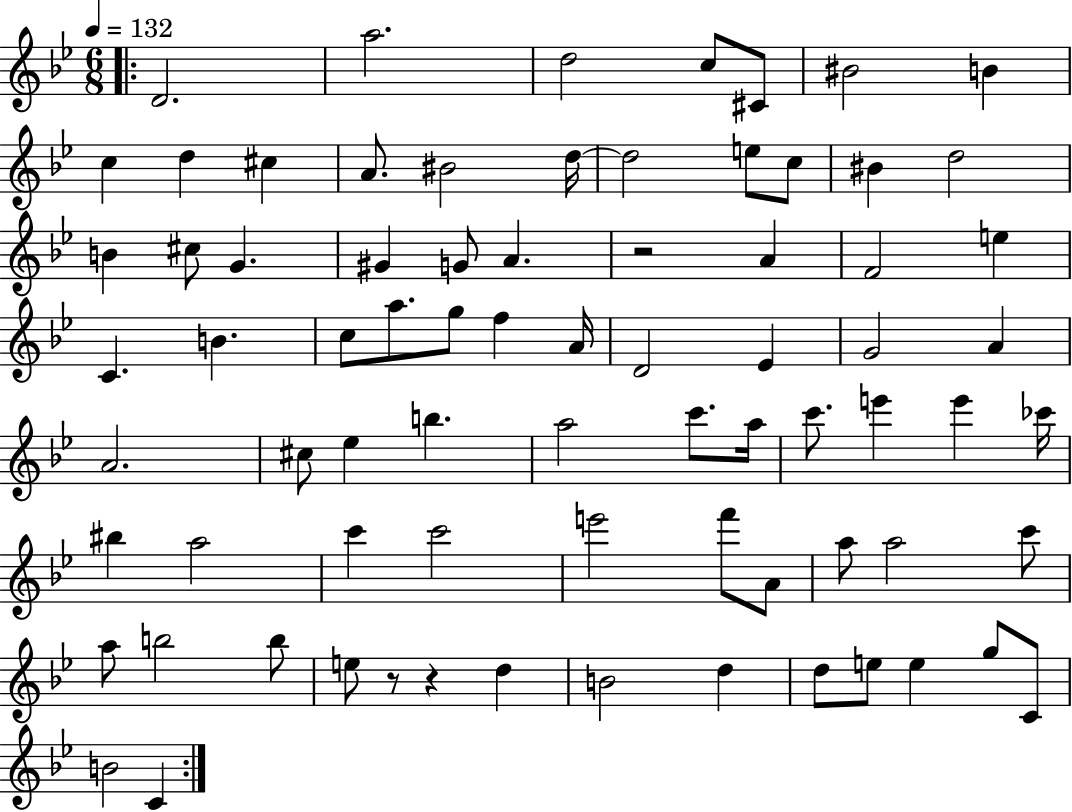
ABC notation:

X:1
T:
M:6/8
L:1/8
Q:1/4=132
K:Bb
|: D6 | a6 | d4 c ^C | ^B4 =B2 |
c2 d2 ^c2 | A3/2 ^B4 d/2- | d4 =e c | ^B2 d4 |
=B2 ^c G3 | ^G2 =G A3 | z4 A2 | F4 =e2 |
C3 =B3 | c a3/2 g f2 A/2 | D4 E2 | G4 A2 |
A6 | ^c e2 =b3 | a4 c'3/2 a/2 | c'3/2 =e'2 =e'2 _c'/2 |
^b2 a4 | c'2 c'4 | =e'4 f' A | a a4 c' |
a =b4 =b | =e z z2 d2 | =B4 d2 | d =e =e2 g C |
=B4 C2 :|